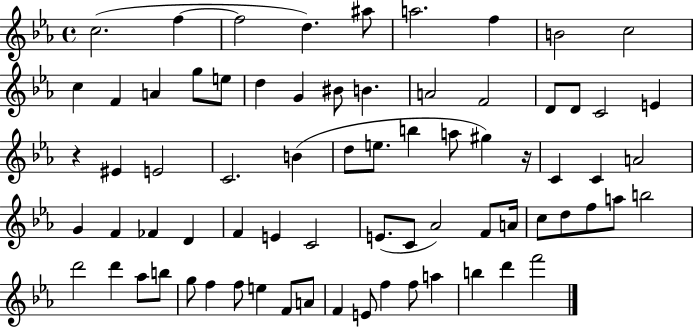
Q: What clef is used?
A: treble